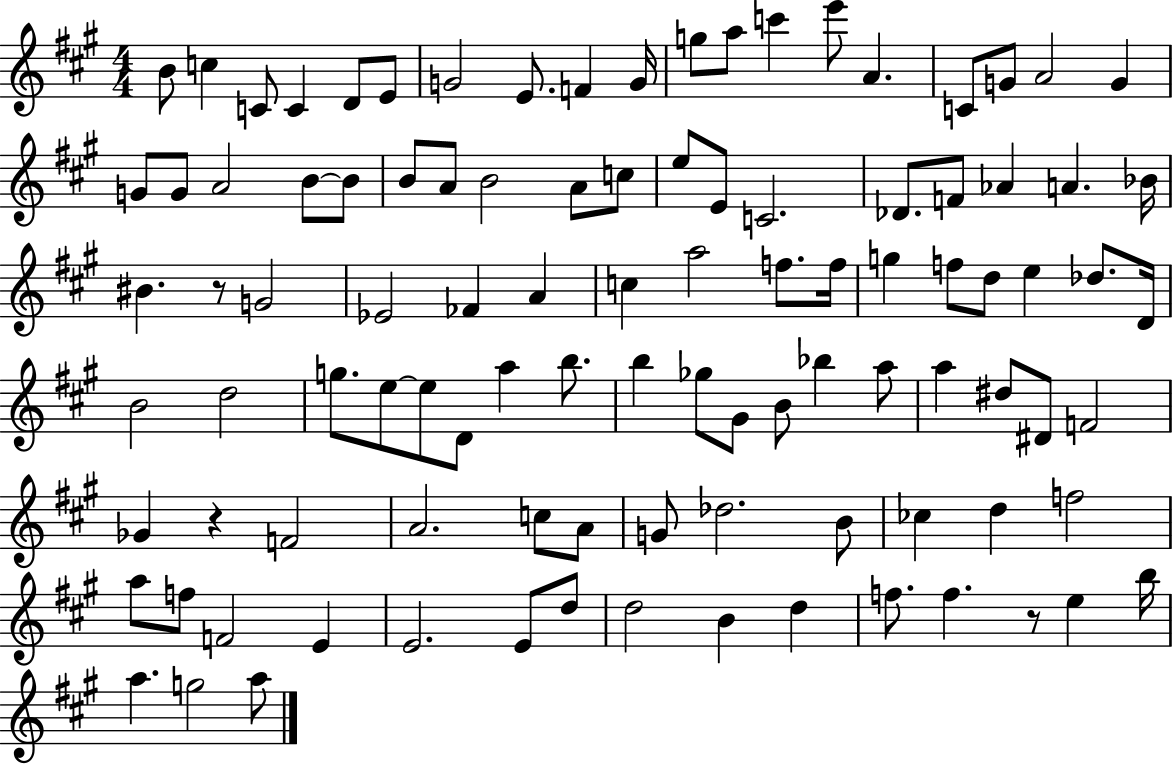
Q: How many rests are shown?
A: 3